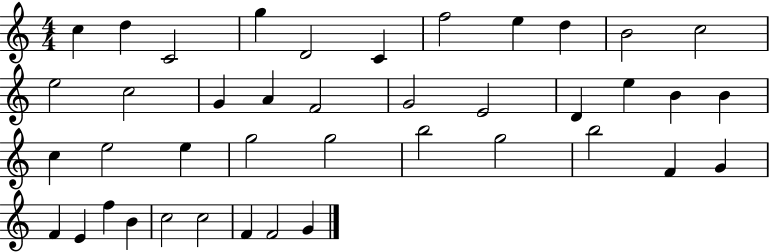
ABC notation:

X:1
T:
M:4/4
L:1/8
K:C
c2 d2 C4 | g2 D4 C2 | f4 e2 d2 | B4 c4 |
e4 c4 | G2 A2 F4 | G4 E4 | D2 e2 B2 B2 |
c2 e4 e2 | g4 g4 | b4 g4 | b4 F2 G2 |
F2 E2 f2 B2 | c4 c4 | F2 F4 G2 |]